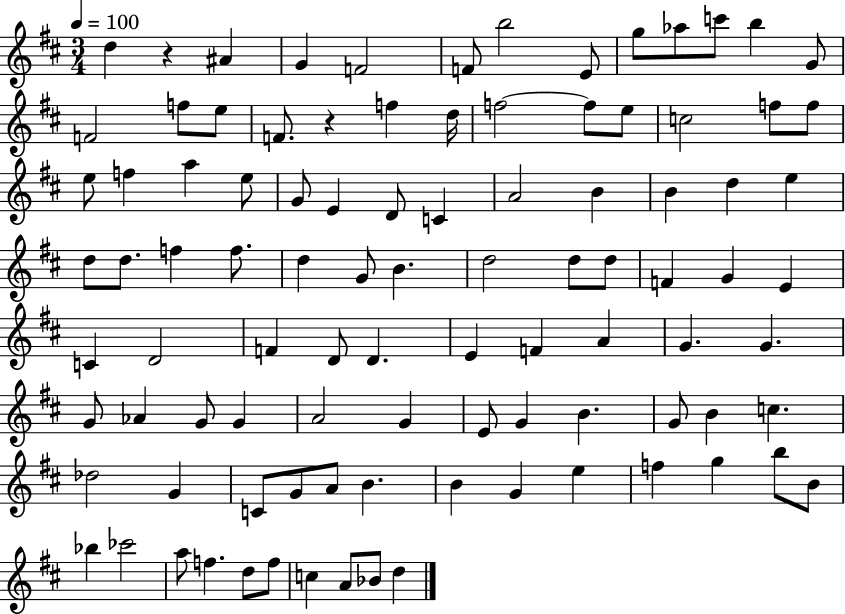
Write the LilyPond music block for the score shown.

{
  \clef treble
  \numericTimeSignature
  \time 3/4
  \key d \major
  \tempo 4 = 100
  d''4 r4 ais'4 | g'4 f'2 | f'8 b''2 e'8 | g''8 aes''8 c'''8 b''4 g'8 | \break f'2 f''8 e''8 | f'8. r4 f''4 d''16 | f''2~ f''8 e''8 | c''2 f''8 f''8 | \break e''8 f''4 a''4 e''8 | g'8 e'4 d'8 c'4 | a'2 b'4 | b'4 d''4 e''4 | \break d''8 d''8. f''4 f''8. | d''4 g'8 b'4. | d''2 d''8 d''8 | f'4 g'4 e'4 | \break c'4 d'2 | f'4 d'8 d'4. | e'4 f'4 a'4 | g'4. g'4. | \break g'8 aes'4 g'8 g'4 | a'2 g'4 | e'8 g'4 b'4. | g'8 b'4 c''4. | \break des''2 g'4 | c'8 g'8 a'8 b'4. | b'4 g'4 e''4 | f''4 g''4 b''8 b'8 | \break bes''4 ces'''2 | a''8 f''4. d''8 f''8 | c''4 a'8 bes'8 d''4 | \bar "|."
}